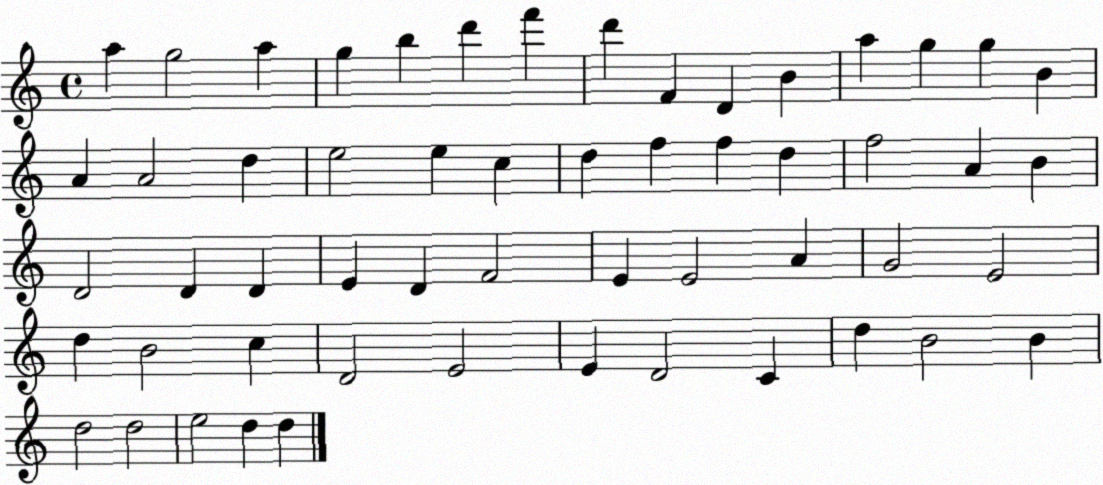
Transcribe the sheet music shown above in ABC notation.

X:1
T:
M:C
L:1/8
K:C
a2 g4 a2 | g2 b2 d'2 f'2 | d'2 F2 D2 B2 | a2 g2 g2 B2 |
A2 A4 d2 | e4 e2 c2 | d2 f2 f2 d2 | f4 A2 B2 |
D4 D2 D2 | E2 D2 F4 | E2 E4 A2 | G4 E4 |
d2 B4 c2 | D4 E4 | E2 D4 C2 | d2 B4 B2 |
d4 d4 | e4 d2 d2 |]